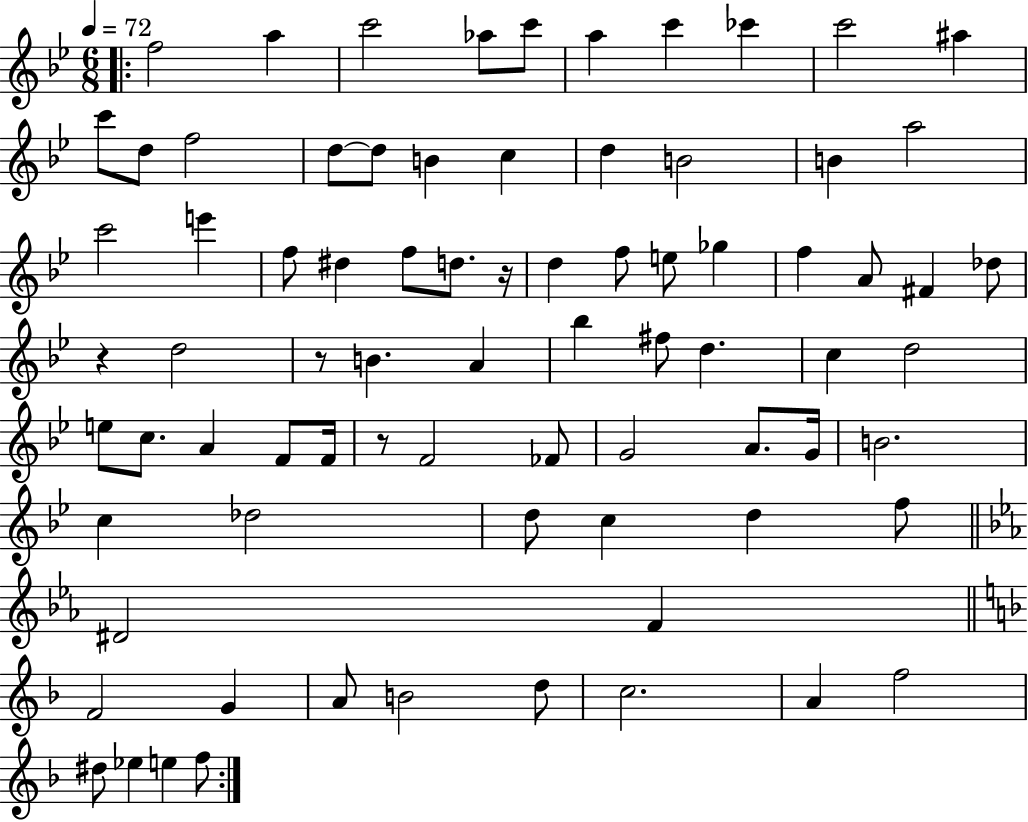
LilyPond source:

{
  \clef treble
  \numericTimeSignature
  \time 6/8
  \key bes \major
  \tempo 4 = 72
  \repeat volta 2 { \bar ".|:" f''2 a''4 | c'''2 aes''8 c'''8 | a''4 c'''4 ces'''4 | c'''2 ais''4 | \break c'''8 d''8 f''2 | d''8~ d''8 b'4 c''4 | d''4 b'2 | b'4 a''2 | \break c'''2 e'''4 | f''8 dis''4 f''8 d''8. r16 | d''4 f''8 e''8 ges''4 | f''4 a'8 fis'4 des''8 | \break r4 d''2 | r8 b'4. a'4 | bes''4 fis''8 d''4. | c''4 d''2 | \break e''8 c''8. a'4 f'8 f'16 | r8 f'2 fes'8 | g'2 a'8. g'16 | b'2. | \break c''4 des''2 | d''8 c''4 d''4 f''8 | \bar "||" \break \key ees \major dis'2 f'4 | \bar "||" \break \key f \major f'2 g'4 | a'8 b'2 d''8 | c''2. | a'4 f''2 | \break dis''8 ees''4 e''4 f''8 | }
}